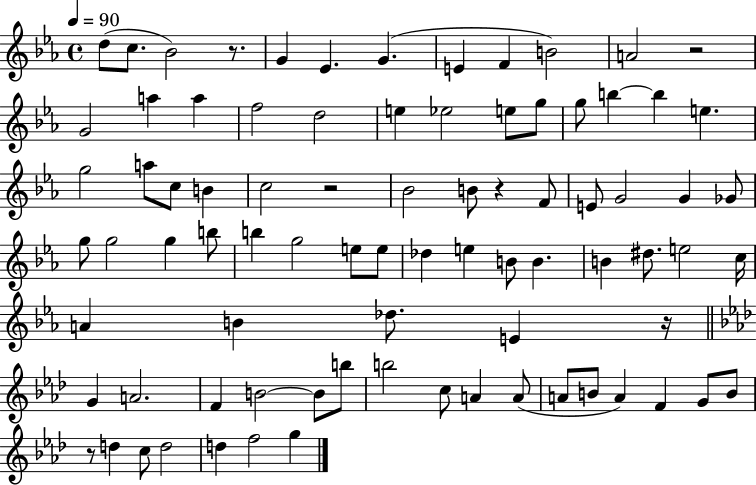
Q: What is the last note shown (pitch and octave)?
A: G5